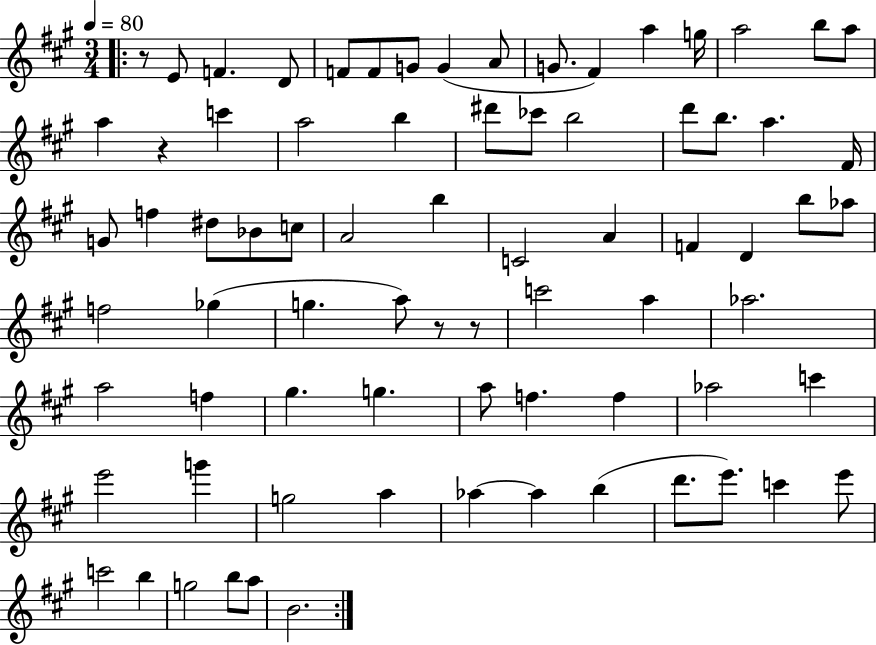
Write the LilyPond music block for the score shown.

{
  \clef treble
  \numericTimeSignature
  \time 3/4
  \key a \major
  \tempo 4 = 80
  \repeat volta 2 { \bar ".|:" r8 e'8 f'4. d'8 | f'8 f'8 g'8 g'4( a'8 | g'8. fis'4) a''4 g''16 | a''2 b''8 a''8 | \break a''4 r4 c'''4 | a''2 b''4 | dis'''8 ces'''8 b''2 | d'''8 b''8. a''4. fis'16 | \break g'8 f''4 dis''8 bes'8 c''8 | a'2 b''4 | c'2 a'4 | f'4 d'4 b''8 aes''8 | \break f''2 ges''4( | g''4. a''8) r8 r8 | c'''2 a''4 | aes''2. | \break a''2 f''4 | gis''4. g''4. | a''8 f''4. f''4 | aes''2 c'''4 | \break e'''2 g'''4 | g''2 a''4 | aes''4~ aes''4 b''4( | d'''8. e'''8.) c'''4 e'''8 | \break c'''2 b''4 | g''2 b''8 a''8 | b'2. | }
}